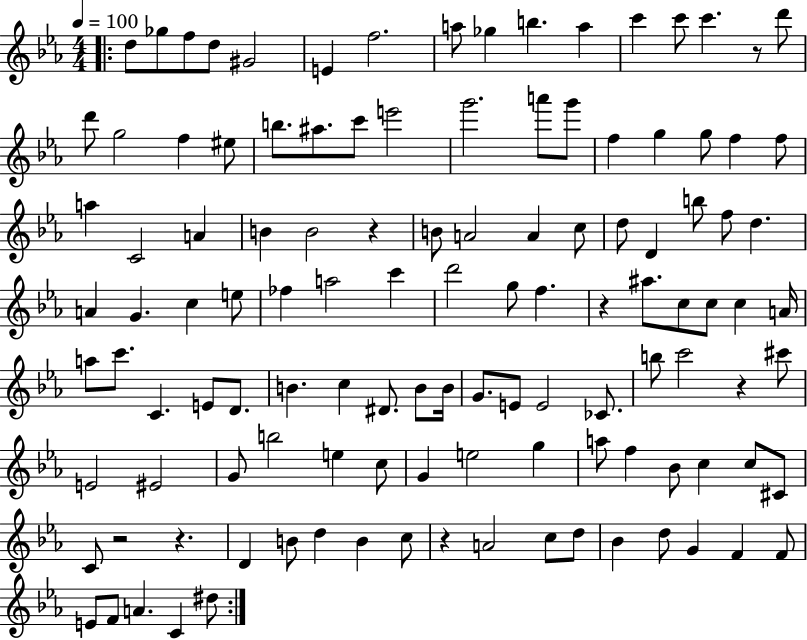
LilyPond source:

{
  \clef treble
  \numericTimeSignature
  \time 4/4
  \key ees \major
  \tempo 4 = 100
  \repeat volta 2 { \bar ".|:" d''8 ges''8 f''8 d''8 gis'2 | e'4 f''2. | a''8 ges''4 b''4. a''4 | c'''4 c'''8 c'''4. r8 d'''8 | \break d'''8 g''2 f''4 eis''8 | b''8. ais''8. c'''8 e'''2 | g'''2. a'''8 g'''8 | f''4 g''4 g''8 f''4 f''8 | \break a''4 c'2 a'4 | b'4 b'2 r4 | b'8 a'2 a'4 c''8 | d''8 d'4 b''8 f''8 d''4. | \break a'4 g'4. c''4 e''8 | fes''4 a''2 c'''4 | d'''2 g''8 f''4. | r4 ais''8. c''8 c''8 c''4 a'16 | \break a''8 c'''8. c'4. e'8 d'8. | b'4. c''4 dis'8. b'8 b'16 | g'8. e'8 e'2 ces'8. | b''8 c'''2 r4 cis'''8 | \break e'2 eis'2 | g'8 b''2 e''4 c''8 | g'4 e''2 g''4 | a''8 f''4 bes'8 c''4 c''8 cis'8 | \break c'8 r2 r4. | d'4 b'8 d''4 b'4 c''8 | r4 a'2 c''8 d''8 | bes'4 d''8 g'4 f'4 f'8 | \break e'8 f'8 a'4. c'4 dis''8 | }
}